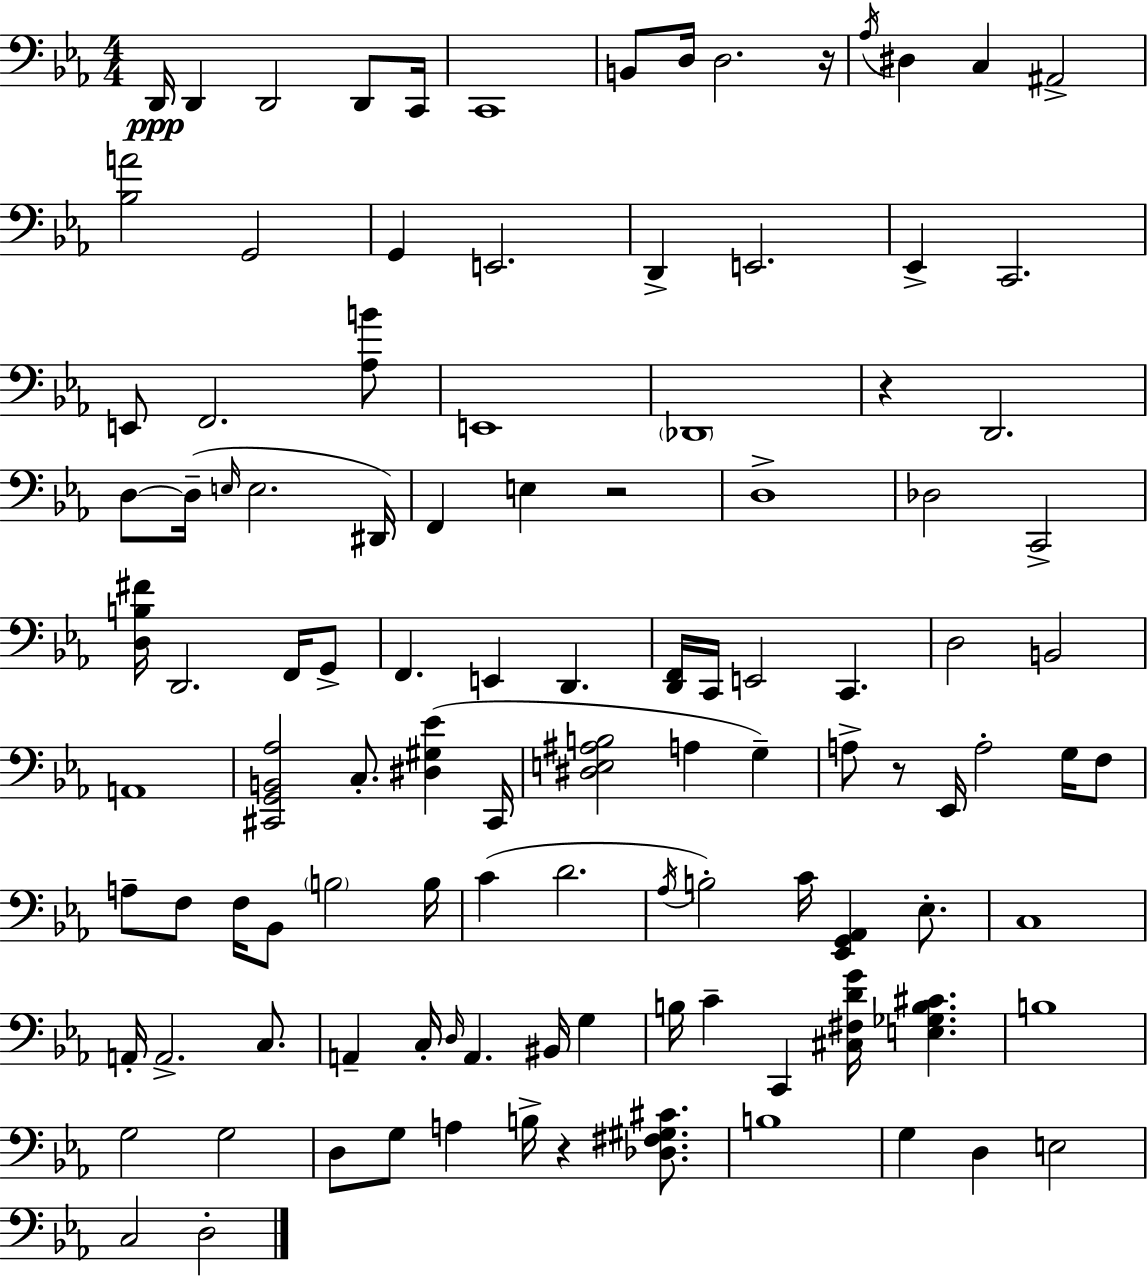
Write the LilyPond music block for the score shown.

{
  \clef bass
  \numericTimeSignature
  \time 4/4
  \key ees \major
  d,16\ppp d,4 d,2 d,8 c,16 | c,1 | b,8 d16 d2. r16 | \acciaccatura { aes16 } dis4 c4 ais,2-> | \break <bes a'>2 g,2 | g,4 e,2. | d,4-> e,2. | ees,4-> c,2. | \break e,8 f,2. <aes b'>8 | e,1 | \parenthesize des,1 | r4 d,2. | \break d8~ d16--( \grace { e16 } e2. dis,16) | f,4 e4 r2 | d1-> | des2 c,2-> | \break <d b fis'>16 d,2. f,16 g,8-> | f,4. e,4 d,4. | <d, f,>16 c,16 e,2 c,4. | d2 b,2 | \break a,1 | <cis, g, b, aes>2 c8.-. <dis gis ees'>4( cis,16 | <dis e ais b>2 a4 g4--) | a8-> r8 ees,16 a2-. g16 f8 | \break a8-- f8 f16 bes,8 \parenthesize b2 b16 | c'4( d'2. | \acciaccatura { aes16 } b2-.) c'16 <ees, g, aes,>4 ees8.-. | c1 | \break a,16-. a,2.-> c8. | a,4-- c16-. \grace { d16 } a,4. bis,16 g4 | b16 c'4-- c,4 <cis fis d' g'>16 <e ges b cis'>4. | b1 | \break g2 g2 | d8 g8 a4 b16-> r4 <des fis gis cis'>8. | b1 | g4 d4 e2 | \break c2 d2-. | \bar "|."
}